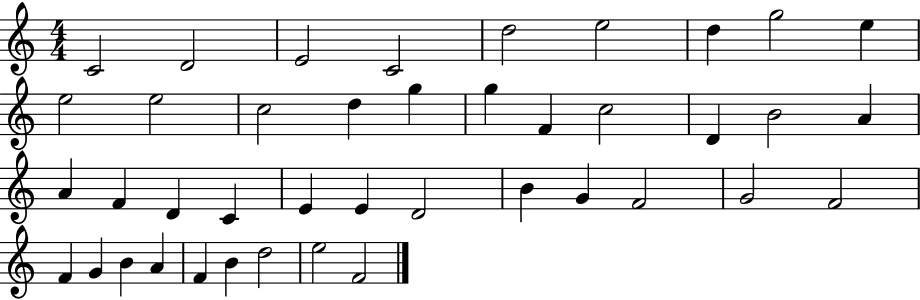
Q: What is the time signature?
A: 4/4